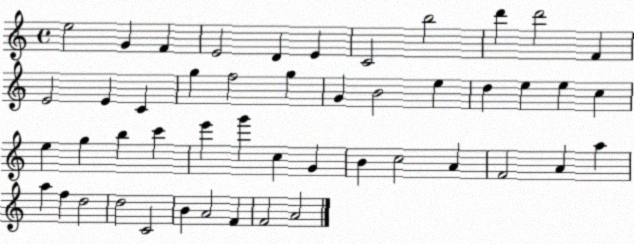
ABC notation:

X:1
T:
M:C
L:1/8
K:C
e4 G2 F2 | E4 D2 E2 | C4 b4 | d'2 d'4 F2 |
E4 E2 C2 | g2 f4 g2 | G2 B4 e2 | d2 e2 e2 c2 |
e2 g2 b2 c'2 | e'2 g'2 c2 G2 | B2 c4 A2 | F4 A2 a2 |
a2 f2 d4 | d4 C4 | B2 A4 F2 | F4 A4 |]